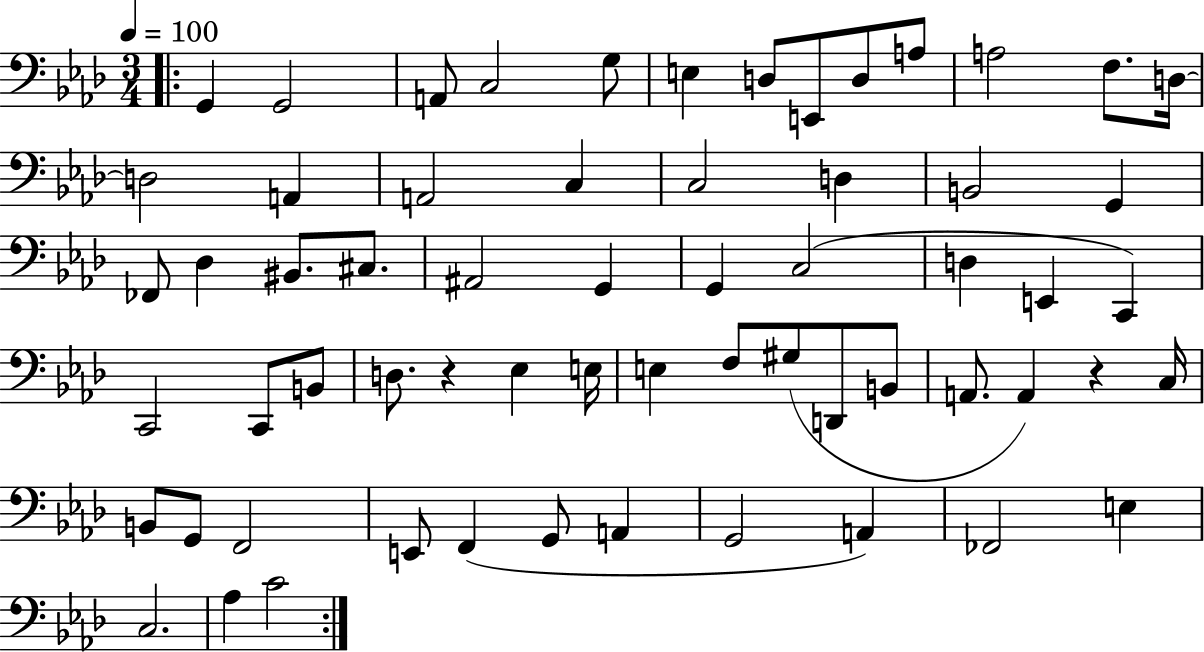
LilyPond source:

{
  \clef bass
  \numericTimeSignature
  \time 3/4
  \key aes \major
  \tempo 4 = 100
  \repeat volta 2 { \bar ".|:" g,4 g,2 | a,8 c2 g8 | e4 d8 e,8 d8 a8 | a2 f8. d16~ | \break d2 a,4 | a,2 c4 | c2 d4 | b,2 g,4 | \break fes,8 des4 bis,8. cis8. | ais,2 g,4 | g,4 c2( | d4 e,4 c,4) | \break c,2 c,8 b,8 | d8. r4 ees4 e16 | e4 f8 gis8( d,8 b,8 | a,8. a,4) r4 c16 | \break b,8 g,8 f,2 | e,8 f,4( g,8 a,4 | g,2 a,4) | fes,2 e4 | \break c2. | aes4 c'2 | }
}